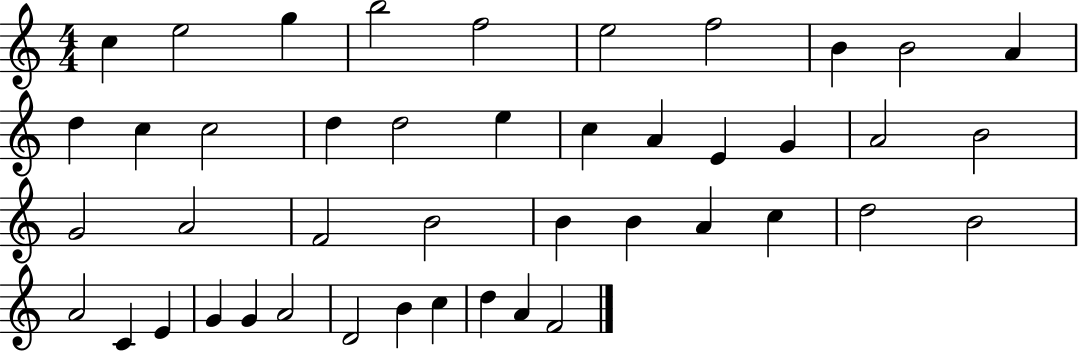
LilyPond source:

{
  \clef treble
  \numericTimeSignature
  \time 4/4
  \key c \major
  c''4 e''2 g''4 | b''2 f''2 | e''2 f''2 | b'4 b'2 a'4 | \break d''4 c''4 c''2 | d''4 d''2 e''4 | c''4 a'4 e'4 g'4 | a'2 b'2 | \break g'2 a'2 | f'2 b'2 | b'4 b'4 a'4 c''4 | d''2 b'2 | \break a'2 c'4 e'4 | g'4 g'4 a'2 | d'2 b'4 c''4 | d''4 a'4 f'2 | \break \bar "|."
}